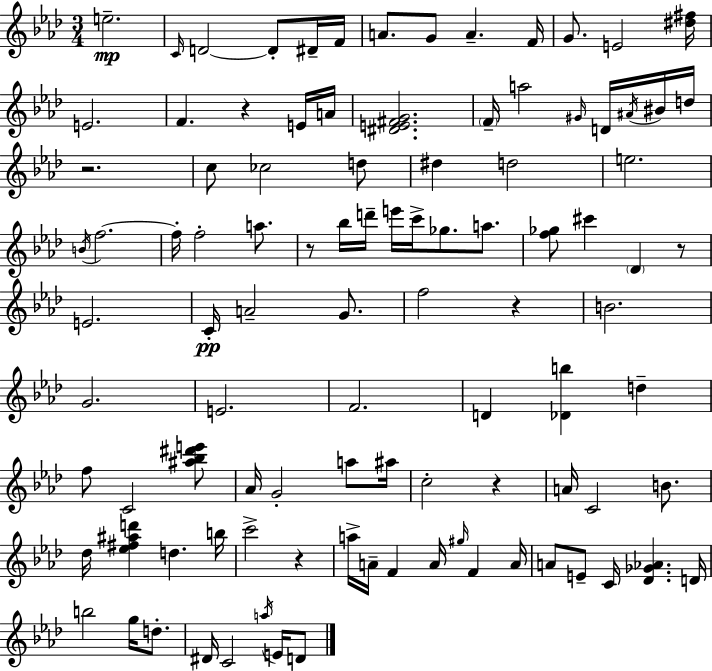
E5/h. {C4/s} D4/h D4/e D#4/s F4/s A4/e. G4/e A4/q. F4/s G4/e. E4/h [D#5,F#5]/s E4/h. F4/q. R/q E4/s A4/s [D#4,E4,F#4,G4]/h. F4/s A5/h {G#4/s} D4/s {A#4/s} B#4/s D5/s R/h. C5/e Cb5/h D5/e D#5/q D5/h E5/h. {B4/s} F5/h. F5/s F5/h A5/e. R/e Bb5/s D6/s E6/s C6/s Gb5/e. A5/e. [F5,Gb5]/e C#6/q Db4/q R/e E4/h. C4/s A4/h G4/e. F5/h R/q B4/h. G4/h. E4/h. F4/h. D4/q [Db4,B5]/q D5/q F5/e C4/h [A#5,Bb5,D#6,E6]/e Ab4/s G4/h A5/e A#5/s C5/h R/q A4/s C4/h B4/e. Db5/s [Eb5,F#5,A#5,D6]/q D5/q. B5/s C6/h R/q A5/s A4/s F4/q A4/s {G#5/s} F4/q A4/s A4/e E4/e C4/s [Db4,Gb4,Ab4]/q. D4/s B5/h G5/s D5/e. D#4/s C4/h {A5/s} E4/s D4/e